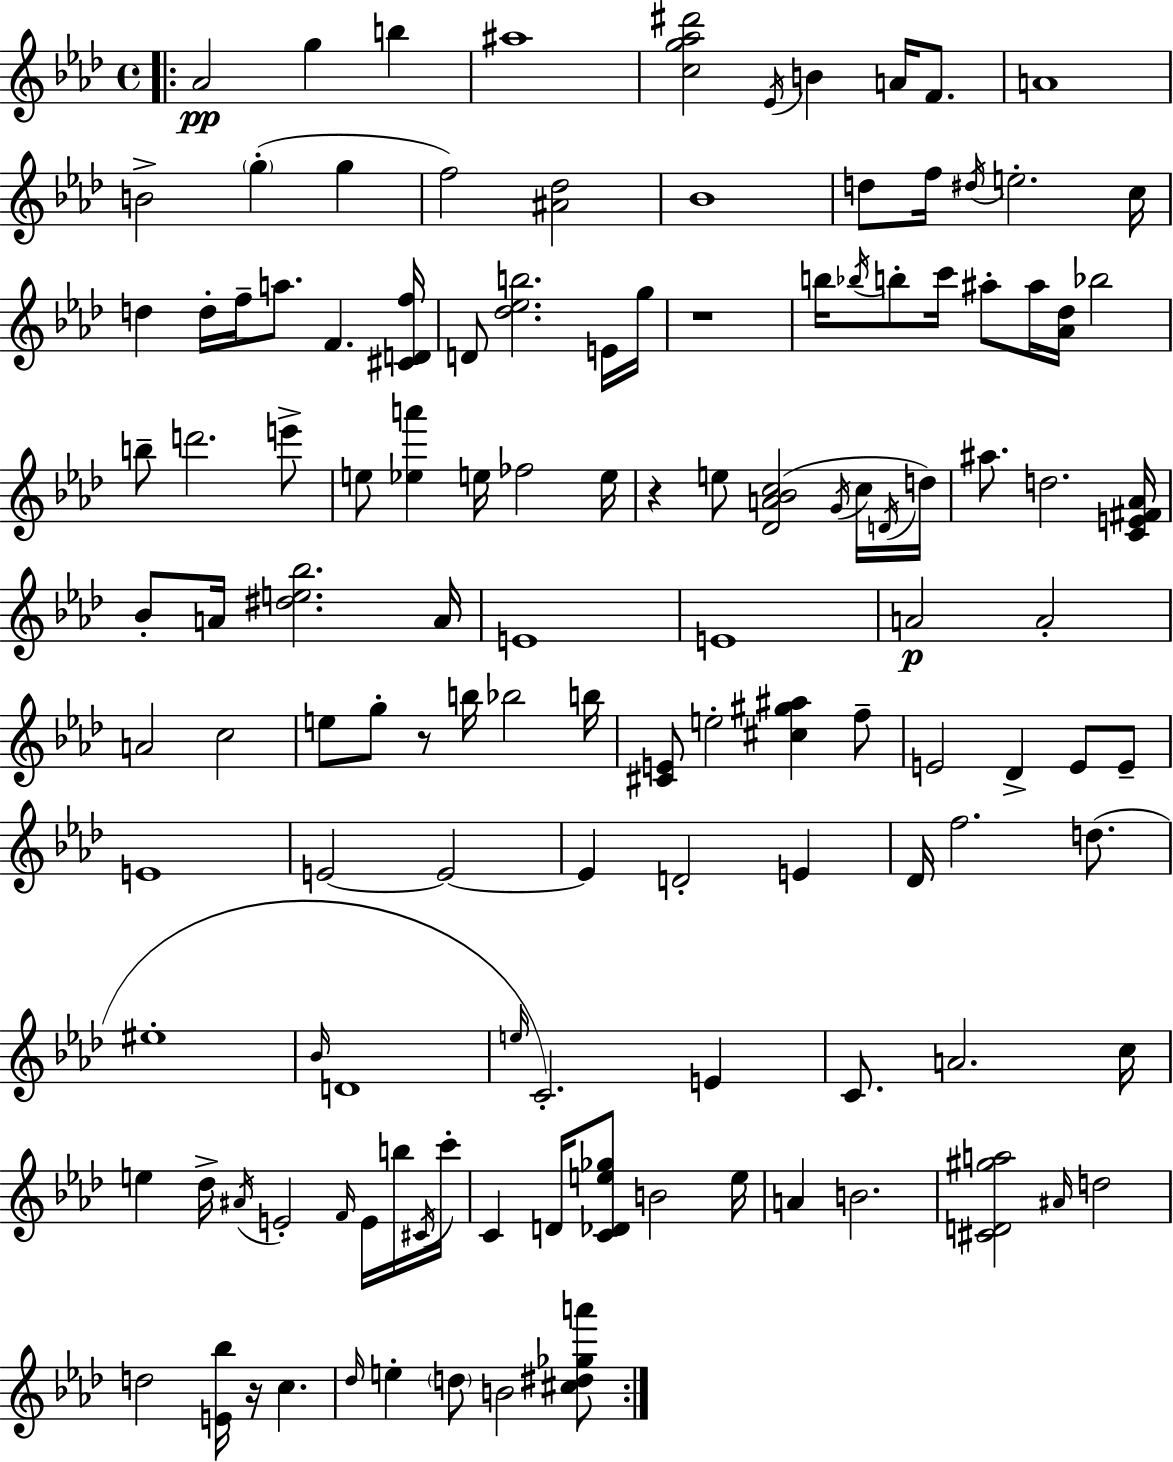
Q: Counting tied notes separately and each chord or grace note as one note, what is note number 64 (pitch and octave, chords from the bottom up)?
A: A4